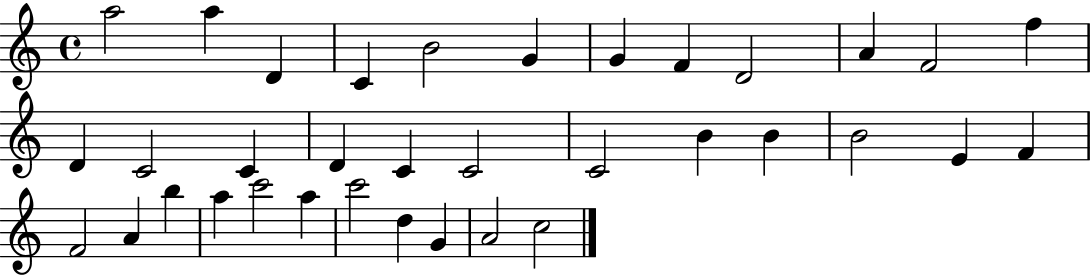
X:1
T:
M:C
L:1/8
K:C
a4 a2 D2 | C2 B4 G2 | G2 F2 D4 | A2 F4 f2 |
D2 C4 C2 | D2 C2 C4 | C4 B2 B2 | B4 E2 F2 |
F4 A2 b2 | a2 c'4 a2 | c'4 d2 G2 | A4 c4 |]